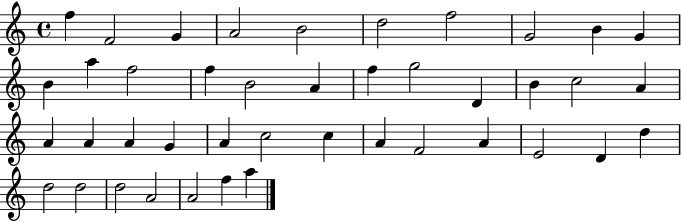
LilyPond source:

{
  \clef treble
  \time 4/4
  \defaultTimeSignature
  \key c \major
  f''4 f'2 g'4 | a'2 b'2 | d''2 f''2 | g'2 b'4 g'4 | \break b'4 a''4 f''2 | f''4 b'2 a'4 | f''4 g''2 d'4 | b'4 c''2 a'4 | \break a'4 a'4 a'4 g'4 | a'4 c''2 c''4 | a'4 f'2 a'4 | e'2 d'4 d''4 | \break d''2 d''2 | d''2 a'2 | a'2 f''4 a''4 | \bar "|."
}